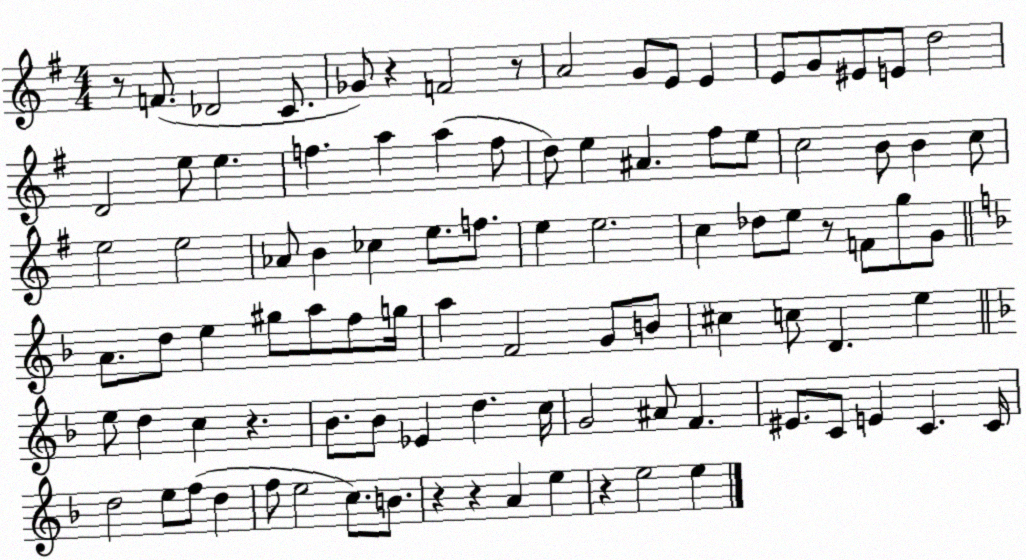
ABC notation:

X:1
T:
M:4/4
L:1/8
K:G
z (=F3/2 _D4 C3/2 | _G) z2 =F4 z | A4 G E E2 | E G ^E =E d4 |
D4 e e3 | =f3 a2 (a2 =f | d) e2 ^A3 f e | c4 B B2 c |
e4 e4 | _A B2 _c2 e3/2 =f3/2 | e2 e6 | c2 _d e z =F g G ||
K:Dm
A3/2 d e2 ^g a f =g/2 | a2 F4 G =B | ^c2 =c D3 e2 ||
K:F
e d2 c2 z3 | B3/2 B _E2 d3 c/2 | G4 ^A F3 | ^E3/2 C =E2 C3 C/2 |
d4 e (f d2 | f e4 c3/2) =B3/2 | z2 z2 A2 e2 | z2 e4 e2 |]